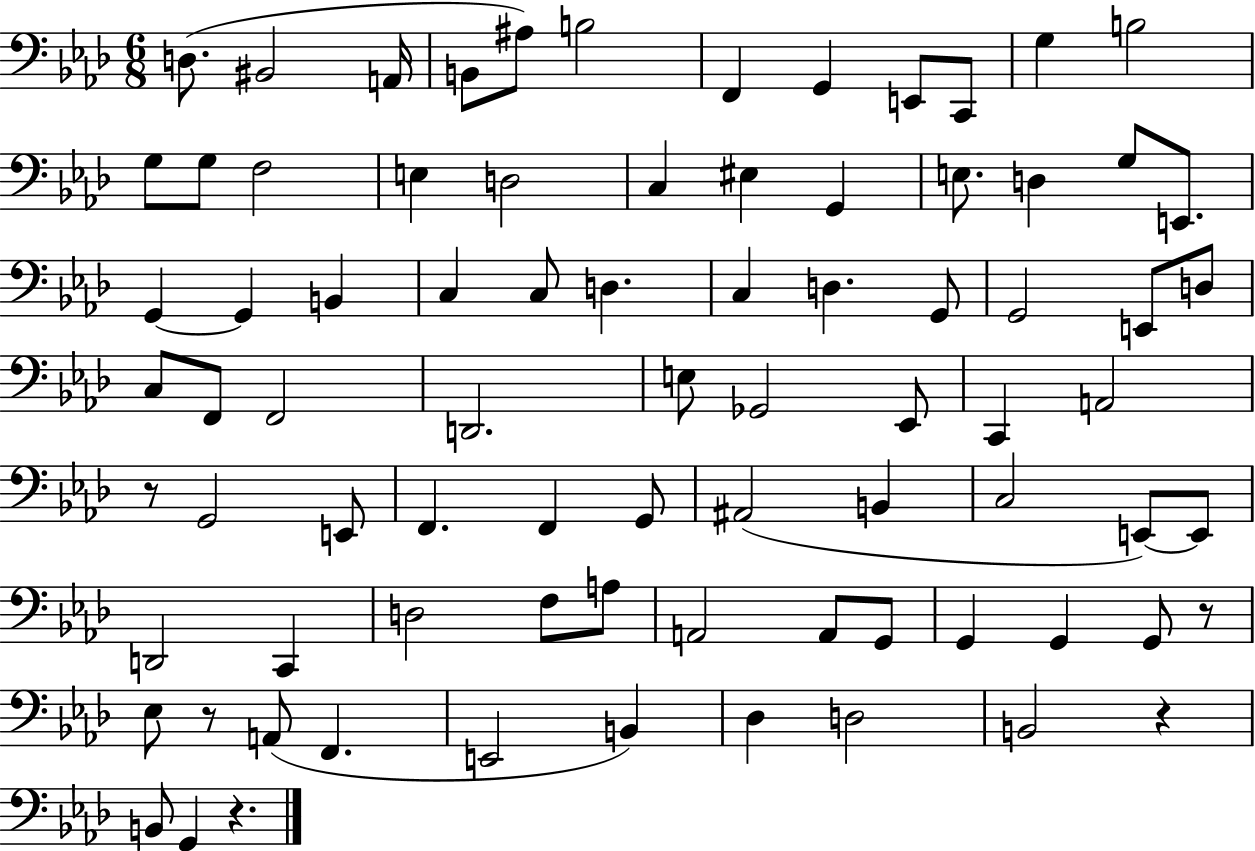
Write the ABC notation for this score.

X:1
T:
M:6/8
L:1/8
K:Ab clef=bass
(=D,3/2 ^B,,4 =A,,/2 | =B,, ^A,) =B,4 | F,,2 G,,2 =E,, C,, | G,2 =B,4 |
G, G, F,4 | =E,2 =D,4 | C,2 ^E,2 G,,2 | =E,3/2 =D,2 G, =E,,3/2 |
G,,2- G,,2 =B,,2 | C,2 C, =D,3 | C,2 =D,3 G,, | G,,4 =E,, =D, |
C, F,, F,,4 | =D,,6 | =E, _G,,4 _E,, | C,,2 =A,,4 |
z G,,4 =E,, | F,,3 F,,2 G,, | (^A,,4 =B,,2 | C,4 =E,,-) =E,, |
=D,,4 C,,2 | =D,4 F, =A, | =A,,4 =A,, G,, | G,,2 G,,2 G,, z |
E, z (=A,, F,,3 | =E,,4 =B,,2) | D,2 =D,4 | =B,,4 z2 |
=B,, G,,2 z3 |]